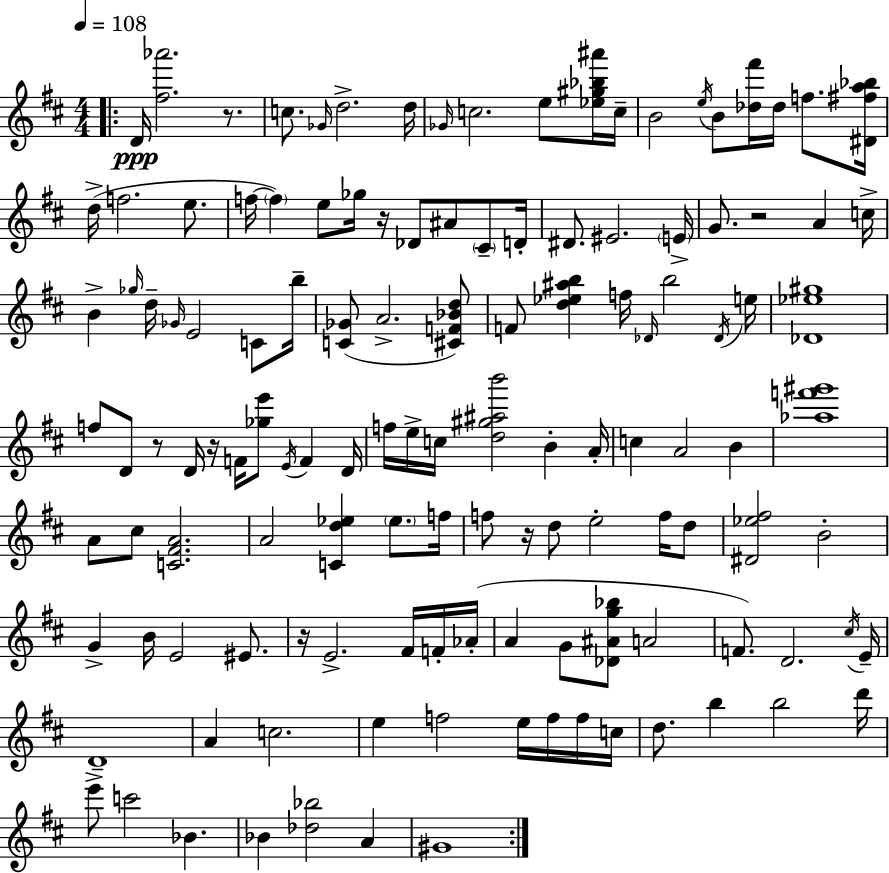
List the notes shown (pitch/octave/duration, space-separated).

D4/s [F#5,Ab6]/h. R/e. C5/e. {Gb4/s} D5/h. D5/s {Gb4/s} C5/h. E5/e [Eb5,G#5,Bb5,A#6]/s C5/s B4/h {E5/s} B4/e [Db5,F#6]/s Db5/s F5/e. [D#4,F#5,A5,Bb5]/s D5/s F5/h. E5/e. F5/s F5/q E5/e Gb5/s R/s Db4/e A#4/e C#4/e D4/s D#4/e. E#4/h. E4/s G4/e. R/h A4/q C5/s B4/q {Gb5/s} D5/s {Gb4/s} E4/h C4/e B5/s [C4,Gb4]/e A4/h. [C#4,F4,Bb4,D5]/e F4/e [D5,Eb5,A#5,B5]/q F5/s {Db4/s} B5/h {Db4/s} E5/s [Db4,Eb5,G#5]/w F5/e D4/e R/e D4/s R/s F4/s [Gb5,E6]/e {E4/s} F4/q D4/s F5/s E5/s C5/s [D5,G#5,A#5,B6]/h B4/q A4/s C5/q A4/h B4/q [Ab5,F6,G#6]/w A4/e C#5/e [C4,F#4,A4]/h. A4/h [C4,D5,Eb5]/q Eb5/e. F5/s F5/e R/s D5/e E5/h F5/s D5/e [D#4,Eb5,F#5]/h B4/h G4/q B4/s E4/h E#4/e. R/s E4/h. F#4/s F4/s Ab4/s A4/q G4/e [Db4,A#4,G5,Bb5]/e A4/h F4/e. D4/h. {C#5/s} E4/s D4/w A4/q C5/h. E5/q F5/h E5/s F5/s F5/s C5/s D5/e. B5/q B5/h D6/s E6/e C6/h Bb4/q. Bb4/q [Db5,Bb5]/h A4/q G#4/w